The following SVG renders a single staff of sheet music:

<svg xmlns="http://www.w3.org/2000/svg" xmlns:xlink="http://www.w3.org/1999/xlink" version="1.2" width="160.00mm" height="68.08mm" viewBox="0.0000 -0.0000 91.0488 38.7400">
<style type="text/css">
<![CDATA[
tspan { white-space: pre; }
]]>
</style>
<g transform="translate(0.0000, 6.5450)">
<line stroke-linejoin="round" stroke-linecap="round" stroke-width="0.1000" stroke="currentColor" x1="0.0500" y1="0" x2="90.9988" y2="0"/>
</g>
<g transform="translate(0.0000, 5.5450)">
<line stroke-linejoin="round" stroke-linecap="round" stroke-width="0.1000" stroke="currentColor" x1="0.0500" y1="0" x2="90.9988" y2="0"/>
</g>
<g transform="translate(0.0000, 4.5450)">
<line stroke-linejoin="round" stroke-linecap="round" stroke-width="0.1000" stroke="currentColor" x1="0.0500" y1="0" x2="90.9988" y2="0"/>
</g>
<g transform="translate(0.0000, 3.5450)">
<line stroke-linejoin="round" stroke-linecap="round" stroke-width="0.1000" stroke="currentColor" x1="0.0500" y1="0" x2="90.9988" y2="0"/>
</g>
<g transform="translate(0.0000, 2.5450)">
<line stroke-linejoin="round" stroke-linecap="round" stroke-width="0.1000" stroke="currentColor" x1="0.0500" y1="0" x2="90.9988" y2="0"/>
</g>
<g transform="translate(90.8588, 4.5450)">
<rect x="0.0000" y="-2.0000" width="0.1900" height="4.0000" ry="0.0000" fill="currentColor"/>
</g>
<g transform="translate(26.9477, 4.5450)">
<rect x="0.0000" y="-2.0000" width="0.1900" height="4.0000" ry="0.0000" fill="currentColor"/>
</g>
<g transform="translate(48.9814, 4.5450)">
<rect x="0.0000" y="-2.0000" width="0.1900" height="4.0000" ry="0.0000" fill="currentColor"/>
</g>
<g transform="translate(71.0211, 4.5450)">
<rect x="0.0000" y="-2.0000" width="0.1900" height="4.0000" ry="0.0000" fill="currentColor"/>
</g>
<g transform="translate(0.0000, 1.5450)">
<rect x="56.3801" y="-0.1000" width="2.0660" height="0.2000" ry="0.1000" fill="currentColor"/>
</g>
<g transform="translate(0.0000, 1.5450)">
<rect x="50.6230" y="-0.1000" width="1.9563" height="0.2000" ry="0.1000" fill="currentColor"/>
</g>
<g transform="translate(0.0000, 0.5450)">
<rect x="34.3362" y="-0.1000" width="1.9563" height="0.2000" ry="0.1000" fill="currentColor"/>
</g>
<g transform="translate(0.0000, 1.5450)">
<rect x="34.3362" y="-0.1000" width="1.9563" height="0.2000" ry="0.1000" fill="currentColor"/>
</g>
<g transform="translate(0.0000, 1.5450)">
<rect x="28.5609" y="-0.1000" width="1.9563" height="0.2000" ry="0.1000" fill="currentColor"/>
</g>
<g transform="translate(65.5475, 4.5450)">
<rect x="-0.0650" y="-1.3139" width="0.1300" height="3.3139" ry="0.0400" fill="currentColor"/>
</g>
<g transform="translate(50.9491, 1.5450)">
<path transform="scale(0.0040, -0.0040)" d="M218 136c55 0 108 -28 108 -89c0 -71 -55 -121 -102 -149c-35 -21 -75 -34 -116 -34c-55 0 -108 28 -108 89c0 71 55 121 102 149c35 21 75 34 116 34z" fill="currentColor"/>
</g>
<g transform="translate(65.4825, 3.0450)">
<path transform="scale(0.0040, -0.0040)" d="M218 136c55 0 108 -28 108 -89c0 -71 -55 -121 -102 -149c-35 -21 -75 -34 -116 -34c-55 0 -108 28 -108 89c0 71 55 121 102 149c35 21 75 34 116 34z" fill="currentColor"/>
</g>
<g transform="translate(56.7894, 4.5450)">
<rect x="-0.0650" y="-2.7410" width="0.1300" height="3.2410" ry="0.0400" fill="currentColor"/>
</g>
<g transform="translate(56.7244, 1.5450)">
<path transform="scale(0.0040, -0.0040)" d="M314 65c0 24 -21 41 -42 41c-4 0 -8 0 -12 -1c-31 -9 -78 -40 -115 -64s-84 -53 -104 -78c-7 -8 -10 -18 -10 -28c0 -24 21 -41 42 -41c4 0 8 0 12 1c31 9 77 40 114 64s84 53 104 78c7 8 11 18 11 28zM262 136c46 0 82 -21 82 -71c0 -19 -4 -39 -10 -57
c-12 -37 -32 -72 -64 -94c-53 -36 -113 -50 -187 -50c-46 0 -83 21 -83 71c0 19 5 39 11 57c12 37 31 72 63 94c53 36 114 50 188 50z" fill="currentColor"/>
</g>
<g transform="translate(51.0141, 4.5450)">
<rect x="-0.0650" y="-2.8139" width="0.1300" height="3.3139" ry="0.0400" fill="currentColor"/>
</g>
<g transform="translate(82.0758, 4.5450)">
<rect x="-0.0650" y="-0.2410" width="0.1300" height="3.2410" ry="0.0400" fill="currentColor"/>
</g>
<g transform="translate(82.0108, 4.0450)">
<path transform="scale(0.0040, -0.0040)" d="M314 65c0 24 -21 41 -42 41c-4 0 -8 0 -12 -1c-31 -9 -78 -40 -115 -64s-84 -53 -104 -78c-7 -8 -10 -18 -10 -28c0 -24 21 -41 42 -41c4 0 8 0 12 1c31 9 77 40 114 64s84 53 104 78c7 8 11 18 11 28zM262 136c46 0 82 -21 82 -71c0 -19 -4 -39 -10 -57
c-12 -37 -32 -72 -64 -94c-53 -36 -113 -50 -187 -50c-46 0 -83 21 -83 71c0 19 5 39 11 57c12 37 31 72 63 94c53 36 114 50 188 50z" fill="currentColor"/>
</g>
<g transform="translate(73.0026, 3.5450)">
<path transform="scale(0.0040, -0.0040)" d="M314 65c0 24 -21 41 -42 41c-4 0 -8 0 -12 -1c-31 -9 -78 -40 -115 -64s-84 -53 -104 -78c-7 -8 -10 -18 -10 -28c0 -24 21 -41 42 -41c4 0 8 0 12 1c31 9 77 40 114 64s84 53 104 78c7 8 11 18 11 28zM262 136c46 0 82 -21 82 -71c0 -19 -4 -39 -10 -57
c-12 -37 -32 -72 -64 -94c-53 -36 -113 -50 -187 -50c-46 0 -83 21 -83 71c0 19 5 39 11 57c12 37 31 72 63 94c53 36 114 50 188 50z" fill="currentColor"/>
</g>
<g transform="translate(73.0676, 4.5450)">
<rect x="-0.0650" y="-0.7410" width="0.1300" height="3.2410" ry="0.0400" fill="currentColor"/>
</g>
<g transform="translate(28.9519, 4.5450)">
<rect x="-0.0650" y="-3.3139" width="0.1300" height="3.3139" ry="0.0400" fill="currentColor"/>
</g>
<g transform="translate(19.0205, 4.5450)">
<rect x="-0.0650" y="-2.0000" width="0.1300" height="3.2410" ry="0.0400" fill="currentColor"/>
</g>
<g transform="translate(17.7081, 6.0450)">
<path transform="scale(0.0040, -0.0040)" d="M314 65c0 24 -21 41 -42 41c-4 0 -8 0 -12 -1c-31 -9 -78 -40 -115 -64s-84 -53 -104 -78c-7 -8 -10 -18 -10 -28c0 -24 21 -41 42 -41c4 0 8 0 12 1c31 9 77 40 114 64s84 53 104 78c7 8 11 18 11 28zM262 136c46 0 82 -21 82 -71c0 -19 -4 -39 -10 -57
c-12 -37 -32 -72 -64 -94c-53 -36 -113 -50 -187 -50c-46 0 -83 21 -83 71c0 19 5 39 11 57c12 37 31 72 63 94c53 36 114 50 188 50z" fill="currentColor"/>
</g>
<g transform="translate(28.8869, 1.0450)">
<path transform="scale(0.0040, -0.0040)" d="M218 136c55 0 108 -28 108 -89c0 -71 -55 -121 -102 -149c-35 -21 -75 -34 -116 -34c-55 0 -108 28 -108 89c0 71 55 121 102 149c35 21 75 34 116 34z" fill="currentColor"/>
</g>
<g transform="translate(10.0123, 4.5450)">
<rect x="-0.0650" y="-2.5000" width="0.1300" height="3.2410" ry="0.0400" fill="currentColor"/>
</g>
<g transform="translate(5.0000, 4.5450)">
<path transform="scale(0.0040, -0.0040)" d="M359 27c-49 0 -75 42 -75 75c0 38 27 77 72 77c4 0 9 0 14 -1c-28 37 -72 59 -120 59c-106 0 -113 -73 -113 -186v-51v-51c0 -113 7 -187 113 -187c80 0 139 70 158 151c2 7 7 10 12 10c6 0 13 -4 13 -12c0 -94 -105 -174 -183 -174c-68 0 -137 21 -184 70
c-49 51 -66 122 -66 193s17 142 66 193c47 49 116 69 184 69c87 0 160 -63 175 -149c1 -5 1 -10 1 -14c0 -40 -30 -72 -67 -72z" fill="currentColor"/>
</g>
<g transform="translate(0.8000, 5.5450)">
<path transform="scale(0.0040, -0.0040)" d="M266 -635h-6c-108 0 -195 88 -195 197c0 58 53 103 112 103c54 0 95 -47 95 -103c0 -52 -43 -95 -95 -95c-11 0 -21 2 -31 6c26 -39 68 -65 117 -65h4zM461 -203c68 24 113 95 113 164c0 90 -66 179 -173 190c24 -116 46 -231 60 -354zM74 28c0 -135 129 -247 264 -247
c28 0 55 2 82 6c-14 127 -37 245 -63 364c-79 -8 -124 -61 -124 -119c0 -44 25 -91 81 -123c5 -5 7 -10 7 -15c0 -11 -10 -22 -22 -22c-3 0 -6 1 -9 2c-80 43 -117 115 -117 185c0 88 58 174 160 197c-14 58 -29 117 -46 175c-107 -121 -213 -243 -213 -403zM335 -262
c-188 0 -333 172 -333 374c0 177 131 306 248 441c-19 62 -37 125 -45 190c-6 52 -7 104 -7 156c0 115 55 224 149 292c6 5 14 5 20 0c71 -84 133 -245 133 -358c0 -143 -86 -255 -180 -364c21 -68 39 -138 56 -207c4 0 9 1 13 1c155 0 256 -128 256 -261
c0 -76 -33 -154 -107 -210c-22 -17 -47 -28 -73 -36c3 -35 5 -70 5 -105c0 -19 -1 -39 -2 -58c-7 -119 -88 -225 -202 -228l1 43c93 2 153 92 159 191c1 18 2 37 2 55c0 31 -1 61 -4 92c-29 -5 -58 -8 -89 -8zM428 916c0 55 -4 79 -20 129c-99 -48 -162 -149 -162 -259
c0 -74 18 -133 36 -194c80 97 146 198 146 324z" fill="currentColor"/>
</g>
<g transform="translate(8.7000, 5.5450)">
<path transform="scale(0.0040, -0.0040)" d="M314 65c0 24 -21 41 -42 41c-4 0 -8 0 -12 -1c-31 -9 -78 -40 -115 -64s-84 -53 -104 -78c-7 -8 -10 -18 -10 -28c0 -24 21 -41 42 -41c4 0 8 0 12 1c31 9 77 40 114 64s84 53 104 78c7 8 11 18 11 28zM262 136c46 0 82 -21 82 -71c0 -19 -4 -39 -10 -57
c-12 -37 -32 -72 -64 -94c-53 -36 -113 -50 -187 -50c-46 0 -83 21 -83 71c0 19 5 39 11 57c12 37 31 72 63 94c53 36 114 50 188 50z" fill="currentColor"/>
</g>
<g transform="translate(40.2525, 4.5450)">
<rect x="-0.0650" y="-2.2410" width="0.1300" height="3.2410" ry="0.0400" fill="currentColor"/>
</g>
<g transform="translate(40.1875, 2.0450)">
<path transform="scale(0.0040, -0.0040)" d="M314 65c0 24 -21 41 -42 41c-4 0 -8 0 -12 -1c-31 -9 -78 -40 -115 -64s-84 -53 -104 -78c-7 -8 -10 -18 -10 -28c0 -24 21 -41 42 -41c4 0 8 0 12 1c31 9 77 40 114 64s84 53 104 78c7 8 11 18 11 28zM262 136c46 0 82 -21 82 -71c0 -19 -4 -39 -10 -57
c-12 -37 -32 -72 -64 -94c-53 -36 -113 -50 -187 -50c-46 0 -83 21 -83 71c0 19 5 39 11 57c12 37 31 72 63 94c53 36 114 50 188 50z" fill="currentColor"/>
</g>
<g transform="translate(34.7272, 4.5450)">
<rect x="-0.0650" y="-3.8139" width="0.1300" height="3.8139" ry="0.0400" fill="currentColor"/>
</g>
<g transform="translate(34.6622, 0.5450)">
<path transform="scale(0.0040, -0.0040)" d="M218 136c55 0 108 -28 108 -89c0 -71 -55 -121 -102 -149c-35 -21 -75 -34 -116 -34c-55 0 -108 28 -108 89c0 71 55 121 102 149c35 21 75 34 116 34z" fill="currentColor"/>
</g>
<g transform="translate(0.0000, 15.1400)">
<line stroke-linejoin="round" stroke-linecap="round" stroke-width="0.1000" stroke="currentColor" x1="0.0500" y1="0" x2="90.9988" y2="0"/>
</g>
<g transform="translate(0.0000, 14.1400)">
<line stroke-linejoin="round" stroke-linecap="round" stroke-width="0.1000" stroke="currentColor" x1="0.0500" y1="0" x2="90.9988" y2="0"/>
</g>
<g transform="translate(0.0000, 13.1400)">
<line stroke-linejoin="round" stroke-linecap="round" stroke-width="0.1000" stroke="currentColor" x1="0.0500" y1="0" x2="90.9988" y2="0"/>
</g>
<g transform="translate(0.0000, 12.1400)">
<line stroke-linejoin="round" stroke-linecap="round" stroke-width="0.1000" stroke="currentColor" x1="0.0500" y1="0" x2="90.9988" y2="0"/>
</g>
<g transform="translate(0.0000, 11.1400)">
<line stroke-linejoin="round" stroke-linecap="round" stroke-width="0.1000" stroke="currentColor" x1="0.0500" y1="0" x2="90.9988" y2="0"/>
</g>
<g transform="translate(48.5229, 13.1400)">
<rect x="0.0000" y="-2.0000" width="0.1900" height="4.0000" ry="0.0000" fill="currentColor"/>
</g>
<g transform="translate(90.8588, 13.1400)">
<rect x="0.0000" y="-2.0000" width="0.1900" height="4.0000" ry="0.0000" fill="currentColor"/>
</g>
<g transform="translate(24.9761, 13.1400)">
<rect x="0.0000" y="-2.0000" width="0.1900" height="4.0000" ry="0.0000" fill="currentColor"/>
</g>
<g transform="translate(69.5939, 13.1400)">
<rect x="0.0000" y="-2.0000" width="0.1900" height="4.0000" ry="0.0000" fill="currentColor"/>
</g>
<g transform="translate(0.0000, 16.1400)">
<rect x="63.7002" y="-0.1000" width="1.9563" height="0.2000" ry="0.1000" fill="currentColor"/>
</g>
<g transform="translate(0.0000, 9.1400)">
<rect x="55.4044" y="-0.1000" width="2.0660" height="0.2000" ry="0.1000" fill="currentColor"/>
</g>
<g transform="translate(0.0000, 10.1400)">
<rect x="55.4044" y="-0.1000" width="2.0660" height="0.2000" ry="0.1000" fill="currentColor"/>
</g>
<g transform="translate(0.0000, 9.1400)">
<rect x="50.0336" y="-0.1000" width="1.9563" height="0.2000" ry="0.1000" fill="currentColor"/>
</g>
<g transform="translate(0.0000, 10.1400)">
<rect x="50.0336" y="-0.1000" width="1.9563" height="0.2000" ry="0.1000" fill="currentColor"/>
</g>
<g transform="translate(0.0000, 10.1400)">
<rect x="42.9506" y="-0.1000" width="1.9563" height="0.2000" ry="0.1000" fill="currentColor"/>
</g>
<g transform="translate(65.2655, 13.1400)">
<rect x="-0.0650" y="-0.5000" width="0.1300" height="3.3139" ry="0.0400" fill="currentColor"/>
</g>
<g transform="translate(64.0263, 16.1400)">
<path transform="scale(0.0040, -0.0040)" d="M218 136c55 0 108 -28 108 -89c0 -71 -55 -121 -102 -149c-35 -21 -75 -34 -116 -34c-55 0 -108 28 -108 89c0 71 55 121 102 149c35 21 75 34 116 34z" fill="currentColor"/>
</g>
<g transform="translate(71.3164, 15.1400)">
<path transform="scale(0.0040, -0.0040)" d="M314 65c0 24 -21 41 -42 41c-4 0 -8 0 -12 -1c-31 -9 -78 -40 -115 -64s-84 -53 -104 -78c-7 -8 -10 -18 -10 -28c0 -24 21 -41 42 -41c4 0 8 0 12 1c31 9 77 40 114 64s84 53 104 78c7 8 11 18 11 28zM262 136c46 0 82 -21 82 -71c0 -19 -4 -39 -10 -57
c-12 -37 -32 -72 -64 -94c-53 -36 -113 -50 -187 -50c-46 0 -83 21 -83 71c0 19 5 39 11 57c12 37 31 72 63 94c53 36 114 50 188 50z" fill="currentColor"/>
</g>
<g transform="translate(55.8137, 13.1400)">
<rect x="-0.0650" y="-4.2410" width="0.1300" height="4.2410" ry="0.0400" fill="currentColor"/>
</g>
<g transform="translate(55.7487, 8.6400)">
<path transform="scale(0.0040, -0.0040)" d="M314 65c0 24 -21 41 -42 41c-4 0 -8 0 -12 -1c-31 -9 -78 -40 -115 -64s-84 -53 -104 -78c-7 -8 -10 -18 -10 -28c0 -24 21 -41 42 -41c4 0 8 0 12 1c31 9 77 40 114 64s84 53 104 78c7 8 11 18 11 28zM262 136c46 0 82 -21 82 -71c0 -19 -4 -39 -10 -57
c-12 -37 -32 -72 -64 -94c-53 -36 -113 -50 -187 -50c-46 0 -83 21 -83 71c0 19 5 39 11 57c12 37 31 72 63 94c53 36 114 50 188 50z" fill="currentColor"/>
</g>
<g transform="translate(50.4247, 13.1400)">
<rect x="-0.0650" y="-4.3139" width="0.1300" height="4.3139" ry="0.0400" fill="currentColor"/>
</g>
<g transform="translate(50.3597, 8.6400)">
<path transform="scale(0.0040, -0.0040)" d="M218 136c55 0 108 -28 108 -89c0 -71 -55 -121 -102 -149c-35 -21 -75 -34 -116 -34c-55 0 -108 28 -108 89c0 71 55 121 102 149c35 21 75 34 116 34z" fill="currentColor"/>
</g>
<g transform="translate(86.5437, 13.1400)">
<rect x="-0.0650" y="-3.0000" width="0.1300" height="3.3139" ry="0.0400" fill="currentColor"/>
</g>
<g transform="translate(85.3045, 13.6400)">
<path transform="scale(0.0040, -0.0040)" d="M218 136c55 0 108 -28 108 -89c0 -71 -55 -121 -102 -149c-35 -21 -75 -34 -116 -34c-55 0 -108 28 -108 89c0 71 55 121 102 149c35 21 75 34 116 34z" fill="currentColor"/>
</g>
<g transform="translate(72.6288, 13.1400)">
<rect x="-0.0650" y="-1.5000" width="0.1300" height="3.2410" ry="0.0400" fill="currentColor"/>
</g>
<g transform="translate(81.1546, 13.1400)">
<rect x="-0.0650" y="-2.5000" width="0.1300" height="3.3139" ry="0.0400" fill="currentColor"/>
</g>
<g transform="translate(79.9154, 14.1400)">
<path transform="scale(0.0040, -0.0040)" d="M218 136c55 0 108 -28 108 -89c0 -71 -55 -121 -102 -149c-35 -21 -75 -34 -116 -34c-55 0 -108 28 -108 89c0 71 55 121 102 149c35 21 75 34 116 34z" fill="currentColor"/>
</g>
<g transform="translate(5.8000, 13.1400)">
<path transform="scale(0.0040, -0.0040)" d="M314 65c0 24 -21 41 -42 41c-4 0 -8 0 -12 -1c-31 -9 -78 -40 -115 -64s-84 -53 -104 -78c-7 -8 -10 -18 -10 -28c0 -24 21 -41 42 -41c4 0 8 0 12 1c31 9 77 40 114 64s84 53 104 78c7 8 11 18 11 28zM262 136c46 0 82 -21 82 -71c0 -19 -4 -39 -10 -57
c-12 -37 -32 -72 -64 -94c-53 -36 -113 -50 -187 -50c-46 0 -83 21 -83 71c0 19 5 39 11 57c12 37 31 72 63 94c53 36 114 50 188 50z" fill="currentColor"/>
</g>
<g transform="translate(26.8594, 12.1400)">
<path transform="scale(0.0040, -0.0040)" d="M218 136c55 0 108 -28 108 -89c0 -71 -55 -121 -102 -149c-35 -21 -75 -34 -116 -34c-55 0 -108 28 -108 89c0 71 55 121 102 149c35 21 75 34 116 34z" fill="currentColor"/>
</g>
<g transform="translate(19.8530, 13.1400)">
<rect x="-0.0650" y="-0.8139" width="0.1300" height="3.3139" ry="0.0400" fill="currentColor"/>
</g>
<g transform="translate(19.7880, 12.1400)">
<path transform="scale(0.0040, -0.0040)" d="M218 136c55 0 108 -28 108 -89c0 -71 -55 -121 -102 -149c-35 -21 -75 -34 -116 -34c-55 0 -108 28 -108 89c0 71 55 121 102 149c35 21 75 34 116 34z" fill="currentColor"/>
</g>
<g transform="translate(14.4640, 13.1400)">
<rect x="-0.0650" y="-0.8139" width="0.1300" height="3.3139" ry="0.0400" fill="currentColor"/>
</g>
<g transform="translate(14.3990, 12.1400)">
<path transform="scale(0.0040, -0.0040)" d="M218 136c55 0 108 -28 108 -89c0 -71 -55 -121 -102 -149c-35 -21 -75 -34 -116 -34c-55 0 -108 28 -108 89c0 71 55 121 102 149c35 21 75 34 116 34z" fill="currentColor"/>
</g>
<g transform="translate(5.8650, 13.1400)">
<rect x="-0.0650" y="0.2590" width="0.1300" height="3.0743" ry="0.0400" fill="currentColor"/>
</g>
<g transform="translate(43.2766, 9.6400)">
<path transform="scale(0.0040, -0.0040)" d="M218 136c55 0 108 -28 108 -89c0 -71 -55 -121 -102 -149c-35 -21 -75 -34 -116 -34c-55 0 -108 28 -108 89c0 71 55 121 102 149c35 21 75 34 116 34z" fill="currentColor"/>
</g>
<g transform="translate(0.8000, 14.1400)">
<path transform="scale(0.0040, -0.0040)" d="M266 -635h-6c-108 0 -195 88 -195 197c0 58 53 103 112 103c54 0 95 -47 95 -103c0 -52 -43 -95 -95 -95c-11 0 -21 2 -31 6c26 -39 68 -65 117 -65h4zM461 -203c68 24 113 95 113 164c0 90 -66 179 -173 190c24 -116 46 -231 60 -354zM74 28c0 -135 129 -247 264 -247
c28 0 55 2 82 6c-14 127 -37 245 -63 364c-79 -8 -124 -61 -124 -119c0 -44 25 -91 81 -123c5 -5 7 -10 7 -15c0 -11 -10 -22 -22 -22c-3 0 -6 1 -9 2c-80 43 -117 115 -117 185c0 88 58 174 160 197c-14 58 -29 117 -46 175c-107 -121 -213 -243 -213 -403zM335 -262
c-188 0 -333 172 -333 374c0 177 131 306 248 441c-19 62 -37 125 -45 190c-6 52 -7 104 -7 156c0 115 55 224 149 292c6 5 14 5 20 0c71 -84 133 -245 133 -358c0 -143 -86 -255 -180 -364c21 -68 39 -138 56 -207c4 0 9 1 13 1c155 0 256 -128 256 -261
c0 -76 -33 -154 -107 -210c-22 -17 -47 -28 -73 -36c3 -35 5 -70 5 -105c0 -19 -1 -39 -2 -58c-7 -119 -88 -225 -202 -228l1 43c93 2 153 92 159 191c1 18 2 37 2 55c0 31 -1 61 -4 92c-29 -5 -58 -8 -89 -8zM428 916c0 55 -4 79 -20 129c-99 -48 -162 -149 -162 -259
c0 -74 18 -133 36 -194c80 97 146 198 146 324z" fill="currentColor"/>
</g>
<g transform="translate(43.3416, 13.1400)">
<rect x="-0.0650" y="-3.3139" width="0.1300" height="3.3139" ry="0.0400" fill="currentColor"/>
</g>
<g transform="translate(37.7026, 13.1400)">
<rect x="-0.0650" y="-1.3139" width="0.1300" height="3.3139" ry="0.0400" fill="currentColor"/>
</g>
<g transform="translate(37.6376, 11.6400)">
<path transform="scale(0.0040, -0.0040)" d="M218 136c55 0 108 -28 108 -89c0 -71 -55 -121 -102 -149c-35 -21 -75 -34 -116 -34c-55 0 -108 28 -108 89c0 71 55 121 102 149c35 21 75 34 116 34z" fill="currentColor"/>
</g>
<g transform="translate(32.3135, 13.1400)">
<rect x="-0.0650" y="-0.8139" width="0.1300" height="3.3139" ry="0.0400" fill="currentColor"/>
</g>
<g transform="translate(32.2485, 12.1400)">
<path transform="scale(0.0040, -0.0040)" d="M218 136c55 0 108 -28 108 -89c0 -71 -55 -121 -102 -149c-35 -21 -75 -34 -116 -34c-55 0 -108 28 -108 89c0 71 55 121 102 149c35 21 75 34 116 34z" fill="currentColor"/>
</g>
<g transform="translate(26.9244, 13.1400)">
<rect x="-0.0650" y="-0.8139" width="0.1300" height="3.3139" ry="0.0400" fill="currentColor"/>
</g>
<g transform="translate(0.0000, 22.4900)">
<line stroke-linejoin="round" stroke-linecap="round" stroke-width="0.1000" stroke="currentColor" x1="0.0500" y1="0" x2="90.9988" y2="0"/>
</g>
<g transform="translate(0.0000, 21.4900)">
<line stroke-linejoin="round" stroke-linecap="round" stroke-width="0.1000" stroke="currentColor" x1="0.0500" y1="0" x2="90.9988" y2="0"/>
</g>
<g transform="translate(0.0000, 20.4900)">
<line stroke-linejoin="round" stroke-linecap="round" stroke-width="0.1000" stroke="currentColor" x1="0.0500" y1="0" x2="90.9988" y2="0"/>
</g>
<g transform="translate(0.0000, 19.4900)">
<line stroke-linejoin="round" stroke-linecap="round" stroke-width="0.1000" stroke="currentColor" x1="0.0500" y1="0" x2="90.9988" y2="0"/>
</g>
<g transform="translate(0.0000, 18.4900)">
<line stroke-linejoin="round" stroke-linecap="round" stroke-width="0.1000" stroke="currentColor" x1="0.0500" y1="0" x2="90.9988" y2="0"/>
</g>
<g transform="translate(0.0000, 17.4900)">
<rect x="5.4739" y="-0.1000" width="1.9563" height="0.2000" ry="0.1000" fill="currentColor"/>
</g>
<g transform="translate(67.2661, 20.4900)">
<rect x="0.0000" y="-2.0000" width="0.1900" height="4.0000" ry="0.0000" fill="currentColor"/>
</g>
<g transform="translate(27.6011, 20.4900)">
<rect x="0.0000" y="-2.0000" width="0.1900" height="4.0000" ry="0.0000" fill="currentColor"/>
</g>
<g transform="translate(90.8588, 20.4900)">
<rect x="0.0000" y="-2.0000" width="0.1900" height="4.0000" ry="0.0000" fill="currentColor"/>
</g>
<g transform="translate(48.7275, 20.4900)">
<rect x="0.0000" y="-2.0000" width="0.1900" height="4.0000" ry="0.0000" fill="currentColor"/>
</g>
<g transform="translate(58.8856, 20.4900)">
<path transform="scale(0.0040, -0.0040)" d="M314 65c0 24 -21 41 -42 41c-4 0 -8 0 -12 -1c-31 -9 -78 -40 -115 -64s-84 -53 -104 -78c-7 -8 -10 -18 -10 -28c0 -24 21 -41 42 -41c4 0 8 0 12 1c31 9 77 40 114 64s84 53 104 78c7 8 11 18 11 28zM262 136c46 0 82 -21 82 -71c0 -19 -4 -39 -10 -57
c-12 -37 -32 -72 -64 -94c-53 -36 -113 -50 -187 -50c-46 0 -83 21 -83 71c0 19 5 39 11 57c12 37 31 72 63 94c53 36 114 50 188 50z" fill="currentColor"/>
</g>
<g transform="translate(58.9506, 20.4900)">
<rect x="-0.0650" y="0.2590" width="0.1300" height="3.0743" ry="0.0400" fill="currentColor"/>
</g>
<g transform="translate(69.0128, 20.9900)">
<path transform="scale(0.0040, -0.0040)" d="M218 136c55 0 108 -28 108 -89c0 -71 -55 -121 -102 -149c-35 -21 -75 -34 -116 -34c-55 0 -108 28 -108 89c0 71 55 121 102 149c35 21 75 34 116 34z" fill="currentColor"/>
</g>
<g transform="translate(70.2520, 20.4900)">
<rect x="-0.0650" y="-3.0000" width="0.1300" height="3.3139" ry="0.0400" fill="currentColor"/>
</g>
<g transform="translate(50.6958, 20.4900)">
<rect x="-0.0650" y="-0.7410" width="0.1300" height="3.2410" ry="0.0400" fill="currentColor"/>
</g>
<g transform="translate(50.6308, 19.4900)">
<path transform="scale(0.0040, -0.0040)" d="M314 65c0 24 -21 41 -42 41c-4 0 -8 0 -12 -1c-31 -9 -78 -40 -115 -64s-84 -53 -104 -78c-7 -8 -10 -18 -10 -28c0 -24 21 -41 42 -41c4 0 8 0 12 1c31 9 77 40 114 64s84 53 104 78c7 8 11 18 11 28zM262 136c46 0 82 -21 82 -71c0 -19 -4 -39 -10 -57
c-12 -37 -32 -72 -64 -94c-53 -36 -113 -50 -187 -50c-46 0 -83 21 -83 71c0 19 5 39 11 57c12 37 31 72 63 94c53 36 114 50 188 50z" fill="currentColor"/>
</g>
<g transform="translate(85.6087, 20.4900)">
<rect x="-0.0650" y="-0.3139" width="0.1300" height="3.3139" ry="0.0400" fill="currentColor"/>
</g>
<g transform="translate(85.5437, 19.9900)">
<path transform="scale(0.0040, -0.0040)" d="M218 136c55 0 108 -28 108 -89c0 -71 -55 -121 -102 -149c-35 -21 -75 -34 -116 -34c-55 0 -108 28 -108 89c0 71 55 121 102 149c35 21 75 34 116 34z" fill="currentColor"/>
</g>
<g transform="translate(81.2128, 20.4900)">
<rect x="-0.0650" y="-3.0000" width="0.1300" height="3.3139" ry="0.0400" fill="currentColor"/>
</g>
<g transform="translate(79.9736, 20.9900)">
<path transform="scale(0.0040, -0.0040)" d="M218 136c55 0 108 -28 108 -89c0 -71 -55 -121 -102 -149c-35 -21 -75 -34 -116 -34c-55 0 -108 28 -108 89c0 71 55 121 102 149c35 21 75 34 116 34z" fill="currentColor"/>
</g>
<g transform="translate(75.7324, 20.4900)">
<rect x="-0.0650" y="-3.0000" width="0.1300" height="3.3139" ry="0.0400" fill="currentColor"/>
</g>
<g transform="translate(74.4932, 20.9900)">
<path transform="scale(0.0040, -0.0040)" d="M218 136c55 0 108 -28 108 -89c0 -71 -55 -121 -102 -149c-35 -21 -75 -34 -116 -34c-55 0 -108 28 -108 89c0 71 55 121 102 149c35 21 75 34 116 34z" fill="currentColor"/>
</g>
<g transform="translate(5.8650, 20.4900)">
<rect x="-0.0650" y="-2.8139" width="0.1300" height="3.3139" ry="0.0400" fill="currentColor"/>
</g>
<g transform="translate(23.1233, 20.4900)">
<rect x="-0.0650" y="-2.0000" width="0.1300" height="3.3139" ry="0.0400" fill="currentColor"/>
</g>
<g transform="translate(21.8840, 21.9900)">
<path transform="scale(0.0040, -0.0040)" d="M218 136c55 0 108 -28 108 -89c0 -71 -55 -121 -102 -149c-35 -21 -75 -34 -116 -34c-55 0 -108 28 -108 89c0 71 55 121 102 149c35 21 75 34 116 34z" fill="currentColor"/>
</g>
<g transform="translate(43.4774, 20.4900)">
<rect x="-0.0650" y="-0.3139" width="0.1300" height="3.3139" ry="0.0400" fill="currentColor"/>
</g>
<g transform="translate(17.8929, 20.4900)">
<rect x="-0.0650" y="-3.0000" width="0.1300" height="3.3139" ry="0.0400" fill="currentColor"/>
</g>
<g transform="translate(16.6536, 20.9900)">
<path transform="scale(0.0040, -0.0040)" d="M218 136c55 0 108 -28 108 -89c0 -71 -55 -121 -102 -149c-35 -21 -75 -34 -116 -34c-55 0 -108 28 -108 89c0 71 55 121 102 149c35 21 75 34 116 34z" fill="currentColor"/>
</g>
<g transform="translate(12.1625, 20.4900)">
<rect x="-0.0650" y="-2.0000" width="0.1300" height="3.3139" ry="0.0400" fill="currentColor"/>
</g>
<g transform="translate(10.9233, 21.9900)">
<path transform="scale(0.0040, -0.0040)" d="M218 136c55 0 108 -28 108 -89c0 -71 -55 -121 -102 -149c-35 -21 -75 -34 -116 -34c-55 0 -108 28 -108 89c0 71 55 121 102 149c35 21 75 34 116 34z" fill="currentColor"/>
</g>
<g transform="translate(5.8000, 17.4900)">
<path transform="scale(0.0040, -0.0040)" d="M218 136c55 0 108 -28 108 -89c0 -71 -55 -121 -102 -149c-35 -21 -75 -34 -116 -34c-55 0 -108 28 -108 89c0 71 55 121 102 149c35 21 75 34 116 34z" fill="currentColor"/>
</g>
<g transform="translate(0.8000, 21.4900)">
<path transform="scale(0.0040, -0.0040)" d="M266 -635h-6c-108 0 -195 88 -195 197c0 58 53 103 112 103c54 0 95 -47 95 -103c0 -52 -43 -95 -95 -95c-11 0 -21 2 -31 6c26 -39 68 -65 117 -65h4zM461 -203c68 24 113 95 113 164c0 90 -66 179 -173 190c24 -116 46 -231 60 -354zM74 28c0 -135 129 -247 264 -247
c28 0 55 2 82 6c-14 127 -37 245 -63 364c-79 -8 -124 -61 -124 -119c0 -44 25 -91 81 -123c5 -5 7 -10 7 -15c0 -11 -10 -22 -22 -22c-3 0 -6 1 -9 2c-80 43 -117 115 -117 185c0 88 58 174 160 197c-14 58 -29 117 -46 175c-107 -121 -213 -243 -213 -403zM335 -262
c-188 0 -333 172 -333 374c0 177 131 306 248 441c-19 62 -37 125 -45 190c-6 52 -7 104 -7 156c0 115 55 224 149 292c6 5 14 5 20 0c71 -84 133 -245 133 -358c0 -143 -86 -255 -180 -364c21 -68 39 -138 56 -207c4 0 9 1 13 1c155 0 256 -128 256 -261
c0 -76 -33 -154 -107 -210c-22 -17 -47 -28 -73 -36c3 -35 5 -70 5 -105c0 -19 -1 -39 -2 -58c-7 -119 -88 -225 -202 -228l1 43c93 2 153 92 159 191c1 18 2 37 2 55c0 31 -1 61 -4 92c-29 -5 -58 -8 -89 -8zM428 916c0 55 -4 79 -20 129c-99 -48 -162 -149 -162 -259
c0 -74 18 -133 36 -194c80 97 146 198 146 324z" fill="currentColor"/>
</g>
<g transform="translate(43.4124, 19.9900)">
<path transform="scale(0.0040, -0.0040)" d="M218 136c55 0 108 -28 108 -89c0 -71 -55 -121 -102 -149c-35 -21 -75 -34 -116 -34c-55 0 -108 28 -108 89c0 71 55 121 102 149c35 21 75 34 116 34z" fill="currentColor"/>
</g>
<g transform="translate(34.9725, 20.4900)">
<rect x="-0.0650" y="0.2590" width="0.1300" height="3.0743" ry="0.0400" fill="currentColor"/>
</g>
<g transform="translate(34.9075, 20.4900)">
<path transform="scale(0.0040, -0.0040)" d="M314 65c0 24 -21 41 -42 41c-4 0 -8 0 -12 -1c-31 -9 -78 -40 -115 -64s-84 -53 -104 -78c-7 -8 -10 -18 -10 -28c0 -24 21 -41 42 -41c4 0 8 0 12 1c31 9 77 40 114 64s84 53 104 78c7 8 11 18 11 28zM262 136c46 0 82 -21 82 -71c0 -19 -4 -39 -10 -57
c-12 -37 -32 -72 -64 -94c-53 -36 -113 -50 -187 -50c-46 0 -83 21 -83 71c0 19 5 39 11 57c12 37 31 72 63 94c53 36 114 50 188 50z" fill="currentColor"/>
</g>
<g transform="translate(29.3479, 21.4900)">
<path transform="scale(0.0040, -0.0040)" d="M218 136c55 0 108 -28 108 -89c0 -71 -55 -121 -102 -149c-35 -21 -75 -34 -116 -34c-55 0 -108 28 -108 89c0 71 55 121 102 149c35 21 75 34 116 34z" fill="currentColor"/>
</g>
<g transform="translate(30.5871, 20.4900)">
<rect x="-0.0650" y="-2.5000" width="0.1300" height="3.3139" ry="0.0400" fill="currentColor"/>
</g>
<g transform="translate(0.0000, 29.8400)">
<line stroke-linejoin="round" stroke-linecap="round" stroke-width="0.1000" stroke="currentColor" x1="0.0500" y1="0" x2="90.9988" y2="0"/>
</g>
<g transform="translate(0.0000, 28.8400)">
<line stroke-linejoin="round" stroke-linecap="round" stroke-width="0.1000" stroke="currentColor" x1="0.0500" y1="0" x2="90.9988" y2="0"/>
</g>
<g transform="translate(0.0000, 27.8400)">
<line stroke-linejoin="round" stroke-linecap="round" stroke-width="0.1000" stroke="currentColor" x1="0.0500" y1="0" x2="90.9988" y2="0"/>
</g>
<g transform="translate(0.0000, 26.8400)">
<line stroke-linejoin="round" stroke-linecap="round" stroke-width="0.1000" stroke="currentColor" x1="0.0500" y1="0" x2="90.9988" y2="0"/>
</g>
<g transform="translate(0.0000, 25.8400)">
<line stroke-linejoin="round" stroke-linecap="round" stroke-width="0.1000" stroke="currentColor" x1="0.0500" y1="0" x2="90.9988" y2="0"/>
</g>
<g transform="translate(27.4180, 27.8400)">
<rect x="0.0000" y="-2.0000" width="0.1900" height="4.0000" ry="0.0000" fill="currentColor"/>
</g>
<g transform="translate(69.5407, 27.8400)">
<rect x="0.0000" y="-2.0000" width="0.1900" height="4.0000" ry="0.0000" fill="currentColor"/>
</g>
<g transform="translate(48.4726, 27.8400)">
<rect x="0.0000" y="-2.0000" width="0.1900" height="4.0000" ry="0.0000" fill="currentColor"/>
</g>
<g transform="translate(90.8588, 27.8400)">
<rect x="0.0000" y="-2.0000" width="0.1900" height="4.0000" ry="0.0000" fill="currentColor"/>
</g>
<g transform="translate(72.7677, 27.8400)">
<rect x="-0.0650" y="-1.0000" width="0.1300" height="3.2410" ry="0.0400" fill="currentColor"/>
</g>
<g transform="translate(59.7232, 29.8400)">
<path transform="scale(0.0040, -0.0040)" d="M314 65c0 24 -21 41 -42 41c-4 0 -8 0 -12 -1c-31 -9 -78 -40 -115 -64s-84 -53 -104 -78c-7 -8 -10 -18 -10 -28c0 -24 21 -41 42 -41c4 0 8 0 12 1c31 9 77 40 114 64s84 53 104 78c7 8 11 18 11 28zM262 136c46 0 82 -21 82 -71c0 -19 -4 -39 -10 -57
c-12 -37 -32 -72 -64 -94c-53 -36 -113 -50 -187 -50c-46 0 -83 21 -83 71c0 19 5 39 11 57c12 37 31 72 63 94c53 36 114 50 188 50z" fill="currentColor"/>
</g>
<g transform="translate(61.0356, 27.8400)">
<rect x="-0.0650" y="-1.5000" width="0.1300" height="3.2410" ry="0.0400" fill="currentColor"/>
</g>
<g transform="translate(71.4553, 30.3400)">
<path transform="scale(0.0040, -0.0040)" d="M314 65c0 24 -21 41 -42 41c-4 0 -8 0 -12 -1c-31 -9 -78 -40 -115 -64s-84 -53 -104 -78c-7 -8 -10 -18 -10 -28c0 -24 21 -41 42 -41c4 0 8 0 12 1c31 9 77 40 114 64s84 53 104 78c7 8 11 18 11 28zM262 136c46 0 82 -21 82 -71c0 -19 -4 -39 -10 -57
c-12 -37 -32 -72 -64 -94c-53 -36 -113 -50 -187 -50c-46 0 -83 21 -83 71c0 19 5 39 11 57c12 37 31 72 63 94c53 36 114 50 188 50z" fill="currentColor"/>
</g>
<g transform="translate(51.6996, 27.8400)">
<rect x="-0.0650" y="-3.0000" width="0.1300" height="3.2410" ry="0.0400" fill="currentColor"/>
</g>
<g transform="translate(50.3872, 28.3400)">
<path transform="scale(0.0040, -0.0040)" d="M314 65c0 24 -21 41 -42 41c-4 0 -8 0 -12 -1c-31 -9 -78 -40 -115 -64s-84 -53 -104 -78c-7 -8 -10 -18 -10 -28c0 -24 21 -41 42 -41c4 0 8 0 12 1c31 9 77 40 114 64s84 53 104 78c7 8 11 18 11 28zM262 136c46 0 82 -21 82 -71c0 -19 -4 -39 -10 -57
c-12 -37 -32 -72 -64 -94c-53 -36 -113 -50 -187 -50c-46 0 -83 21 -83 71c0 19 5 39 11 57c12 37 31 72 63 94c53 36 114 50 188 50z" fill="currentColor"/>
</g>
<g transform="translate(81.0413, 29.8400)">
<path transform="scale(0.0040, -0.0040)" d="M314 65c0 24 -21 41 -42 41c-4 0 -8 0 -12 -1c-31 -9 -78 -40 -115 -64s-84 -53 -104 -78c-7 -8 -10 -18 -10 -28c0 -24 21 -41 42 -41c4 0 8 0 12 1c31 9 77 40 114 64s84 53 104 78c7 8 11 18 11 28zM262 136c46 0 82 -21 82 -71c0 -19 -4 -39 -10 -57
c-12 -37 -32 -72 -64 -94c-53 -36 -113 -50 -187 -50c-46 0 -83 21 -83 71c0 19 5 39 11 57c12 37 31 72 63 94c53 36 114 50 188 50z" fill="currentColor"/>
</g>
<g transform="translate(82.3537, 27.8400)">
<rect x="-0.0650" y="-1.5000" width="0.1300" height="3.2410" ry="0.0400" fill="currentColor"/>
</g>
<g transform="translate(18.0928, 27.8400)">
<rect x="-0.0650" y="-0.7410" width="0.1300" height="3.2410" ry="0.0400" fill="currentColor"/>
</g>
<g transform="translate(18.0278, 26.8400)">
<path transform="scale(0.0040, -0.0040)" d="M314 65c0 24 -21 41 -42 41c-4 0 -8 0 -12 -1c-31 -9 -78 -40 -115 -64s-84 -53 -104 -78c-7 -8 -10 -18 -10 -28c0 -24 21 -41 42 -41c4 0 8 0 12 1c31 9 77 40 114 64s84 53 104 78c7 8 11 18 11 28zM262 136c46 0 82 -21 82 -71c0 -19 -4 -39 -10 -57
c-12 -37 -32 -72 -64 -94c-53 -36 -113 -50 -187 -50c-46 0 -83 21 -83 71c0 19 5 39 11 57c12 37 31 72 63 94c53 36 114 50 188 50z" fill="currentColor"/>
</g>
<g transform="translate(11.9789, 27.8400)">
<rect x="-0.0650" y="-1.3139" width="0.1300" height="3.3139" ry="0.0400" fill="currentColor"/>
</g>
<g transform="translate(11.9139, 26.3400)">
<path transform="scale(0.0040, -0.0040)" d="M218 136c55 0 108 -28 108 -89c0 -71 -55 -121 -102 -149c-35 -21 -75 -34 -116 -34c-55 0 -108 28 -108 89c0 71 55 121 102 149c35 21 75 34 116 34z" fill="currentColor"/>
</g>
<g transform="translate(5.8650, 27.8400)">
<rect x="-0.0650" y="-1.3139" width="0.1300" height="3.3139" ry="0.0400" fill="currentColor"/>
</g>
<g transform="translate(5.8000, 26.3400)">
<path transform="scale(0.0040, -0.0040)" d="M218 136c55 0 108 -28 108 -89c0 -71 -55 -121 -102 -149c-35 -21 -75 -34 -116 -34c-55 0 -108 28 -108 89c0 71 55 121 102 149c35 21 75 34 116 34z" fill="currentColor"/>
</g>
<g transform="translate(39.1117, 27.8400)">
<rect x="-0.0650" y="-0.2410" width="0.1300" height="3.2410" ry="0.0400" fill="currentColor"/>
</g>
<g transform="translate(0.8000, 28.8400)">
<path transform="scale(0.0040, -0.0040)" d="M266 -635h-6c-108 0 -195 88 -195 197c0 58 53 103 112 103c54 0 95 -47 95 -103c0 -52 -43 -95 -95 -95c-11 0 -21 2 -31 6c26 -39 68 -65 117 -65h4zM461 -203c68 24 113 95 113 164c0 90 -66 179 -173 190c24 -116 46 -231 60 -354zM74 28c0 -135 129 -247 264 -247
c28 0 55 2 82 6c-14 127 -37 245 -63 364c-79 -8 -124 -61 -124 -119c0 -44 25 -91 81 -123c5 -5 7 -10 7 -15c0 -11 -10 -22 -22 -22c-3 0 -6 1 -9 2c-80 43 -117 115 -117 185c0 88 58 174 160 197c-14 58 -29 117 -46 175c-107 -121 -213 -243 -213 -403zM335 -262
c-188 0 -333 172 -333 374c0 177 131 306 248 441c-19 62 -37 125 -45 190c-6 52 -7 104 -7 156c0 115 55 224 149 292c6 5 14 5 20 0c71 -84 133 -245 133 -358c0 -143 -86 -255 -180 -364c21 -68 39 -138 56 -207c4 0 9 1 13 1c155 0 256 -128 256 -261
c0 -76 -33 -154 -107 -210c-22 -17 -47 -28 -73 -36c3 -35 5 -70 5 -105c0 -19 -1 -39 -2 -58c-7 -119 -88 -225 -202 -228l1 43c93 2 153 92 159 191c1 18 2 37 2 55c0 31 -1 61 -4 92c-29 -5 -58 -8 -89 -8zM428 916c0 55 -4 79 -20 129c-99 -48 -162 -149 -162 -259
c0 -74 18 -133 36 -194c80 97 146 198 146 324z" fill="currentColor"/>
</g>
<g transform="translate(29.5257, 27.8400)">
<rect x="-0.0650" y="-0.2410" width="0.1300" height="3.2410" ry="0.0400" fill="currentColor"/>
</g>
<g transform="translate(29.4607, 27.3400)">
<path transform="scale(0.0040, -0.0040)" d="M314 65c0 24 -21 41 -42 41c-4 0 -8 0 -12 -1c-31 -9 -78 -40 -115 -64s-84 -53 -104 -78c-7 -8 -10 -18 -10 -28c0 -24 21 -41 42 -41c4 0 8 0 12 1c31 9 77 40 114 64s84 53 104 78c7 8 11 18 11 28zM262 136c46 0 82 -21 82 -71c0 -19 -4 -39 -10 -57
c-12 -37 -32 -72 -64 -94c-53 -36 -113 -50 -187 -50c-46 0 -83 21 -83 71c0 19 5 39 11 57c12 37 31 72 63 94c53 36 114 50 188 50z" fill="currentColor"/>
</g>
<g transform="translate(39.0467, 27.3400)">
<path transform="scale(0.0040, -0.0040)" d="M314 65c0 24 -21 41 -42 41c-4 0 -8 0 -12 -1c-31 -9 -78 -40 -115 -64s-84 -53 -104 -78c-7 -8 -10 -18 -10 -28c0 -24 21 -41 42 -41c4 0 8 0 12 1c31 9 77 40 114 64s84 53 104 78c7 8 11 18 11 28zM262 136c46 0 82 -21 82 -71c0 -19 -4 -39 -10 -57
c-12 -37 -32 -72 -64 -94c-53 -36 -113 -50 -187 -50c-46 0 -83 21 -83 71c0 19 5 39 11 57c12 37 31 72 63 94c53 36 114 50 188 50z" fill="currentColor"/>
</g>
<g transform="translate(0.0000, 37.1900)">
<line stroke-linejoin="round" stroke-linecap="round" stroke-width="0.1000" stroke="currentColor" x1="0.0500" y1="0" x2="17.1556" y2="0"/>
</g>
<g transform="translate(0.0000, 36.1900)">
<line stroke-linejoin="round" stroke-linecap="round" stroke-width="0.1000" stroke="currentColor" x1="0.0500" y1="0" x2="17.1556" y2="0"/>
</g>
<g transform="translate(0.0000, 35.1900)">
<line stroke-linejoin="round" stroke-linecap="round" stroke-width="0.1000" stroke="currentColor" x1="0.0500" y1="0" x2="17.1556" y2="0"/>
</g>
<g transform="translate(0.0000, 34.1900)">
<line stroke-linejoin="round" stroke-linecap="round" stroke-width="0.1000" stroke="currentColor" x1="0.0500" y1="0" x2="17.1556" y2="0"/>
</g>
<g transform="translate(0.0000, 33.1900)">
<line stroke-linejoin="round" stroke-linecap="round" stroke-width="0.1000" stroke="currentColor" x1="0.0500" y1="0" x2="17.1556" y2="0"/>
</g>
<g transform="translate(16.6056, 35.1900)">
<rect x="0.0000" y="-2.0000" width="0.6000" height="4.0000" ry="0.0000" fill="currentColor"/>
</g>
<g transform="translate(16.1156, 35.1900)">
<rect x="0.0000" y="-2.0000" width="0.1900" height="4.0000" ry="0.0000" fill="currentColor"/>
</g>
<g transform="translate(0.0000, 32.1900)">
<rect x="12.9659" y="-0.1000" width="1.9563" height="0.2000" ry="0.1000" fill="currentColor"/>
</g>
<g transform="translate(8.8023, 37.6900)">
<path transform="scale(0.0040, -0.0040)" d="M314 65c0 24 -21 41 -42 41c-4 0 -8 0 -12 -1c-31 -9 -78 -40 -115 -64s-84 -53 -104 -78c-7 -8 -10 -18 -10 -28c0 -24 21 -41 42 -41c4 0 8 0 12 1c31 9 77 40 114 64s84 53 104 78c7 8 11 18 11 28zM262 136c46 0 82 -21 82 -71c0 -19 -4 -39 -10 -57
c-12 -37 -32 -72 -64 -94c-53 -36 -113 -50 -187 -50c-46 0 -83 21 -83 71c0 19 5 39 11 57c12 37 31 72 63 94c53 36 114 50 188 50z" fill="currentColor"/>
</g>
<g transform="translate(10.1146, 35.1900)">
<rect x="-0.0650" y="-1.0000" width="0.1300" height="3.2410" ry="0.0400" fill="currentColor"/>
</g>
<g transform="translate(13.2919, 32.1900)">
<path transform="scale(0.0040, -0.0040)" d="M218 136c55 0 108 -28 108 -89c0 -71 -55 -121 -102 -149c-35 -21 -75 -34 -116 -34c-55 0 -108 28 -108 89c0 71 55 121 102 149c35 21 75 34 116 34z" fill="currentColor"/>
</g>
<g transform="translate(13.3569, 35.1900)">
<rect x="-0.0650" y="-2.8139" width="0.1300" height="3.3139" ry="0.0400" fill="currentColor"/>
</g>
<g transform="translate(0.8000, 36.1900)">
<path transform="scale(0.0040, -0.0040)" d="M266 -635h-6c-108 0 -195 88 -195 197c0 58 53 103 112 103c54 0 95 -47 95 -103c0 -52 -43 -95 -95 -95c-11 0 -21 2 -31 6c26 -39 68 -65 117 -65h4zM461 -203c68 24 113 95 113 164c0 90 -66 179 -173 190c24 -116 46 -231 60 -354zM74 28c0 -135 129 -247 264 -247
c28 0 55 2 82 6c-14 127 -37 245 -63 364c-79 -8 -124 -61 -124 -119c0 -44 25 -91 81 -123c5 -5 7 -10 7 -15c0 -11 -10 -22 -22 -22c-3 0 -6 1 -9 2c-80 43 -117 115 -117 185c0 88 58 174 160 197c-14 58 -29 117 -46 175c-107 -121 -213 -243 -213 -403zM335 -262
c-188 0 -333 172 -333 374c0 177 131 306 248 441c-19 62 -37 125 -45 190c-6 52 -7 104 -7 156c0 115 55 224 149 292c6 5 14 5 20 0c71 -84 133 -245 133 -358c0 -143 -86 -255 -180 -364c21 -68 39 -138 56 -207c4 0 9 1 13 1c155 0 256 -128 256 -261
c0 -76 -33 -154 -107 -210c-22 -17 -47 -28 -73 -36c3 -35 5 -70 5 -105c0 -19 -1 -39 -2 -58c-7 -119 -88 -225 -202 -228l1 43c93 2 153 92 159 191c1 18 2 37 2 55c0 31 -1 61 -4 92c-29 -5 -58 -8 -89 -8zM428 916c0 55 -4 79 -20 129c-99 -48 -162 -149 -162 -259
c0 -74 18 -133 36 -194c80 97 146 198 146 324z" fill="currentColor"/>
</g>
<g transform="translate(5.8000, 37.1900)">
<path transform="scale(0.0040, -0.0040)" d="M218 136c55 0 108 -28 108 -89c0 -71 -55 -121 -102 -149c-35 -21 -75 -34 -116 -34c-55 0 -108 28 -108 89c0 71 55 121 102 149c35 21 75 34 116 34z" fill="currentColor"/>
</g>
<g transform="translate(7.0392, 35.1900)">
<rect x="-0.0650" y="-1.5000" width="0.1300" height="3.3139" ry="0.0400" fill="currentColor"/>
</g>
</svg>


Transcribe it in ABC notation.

X:1
T:
M:C
L:1/8
K:C
G4 F4 | b2 c'2 g4 | a2 a4 e2 | d4 c4 |
B4 d2 d2 | d2 d2 e2 b2 | d'2 d'4 C2 | E4 G2 A2 |
a2 F2 A2 F2 | G2 B4 c2 | d4 B4 | A2 A2 A2 c2 |
e2 e2 d4 | c4 c4 | A4 E4 | D4 E4 |
E2 D4 a2 |]